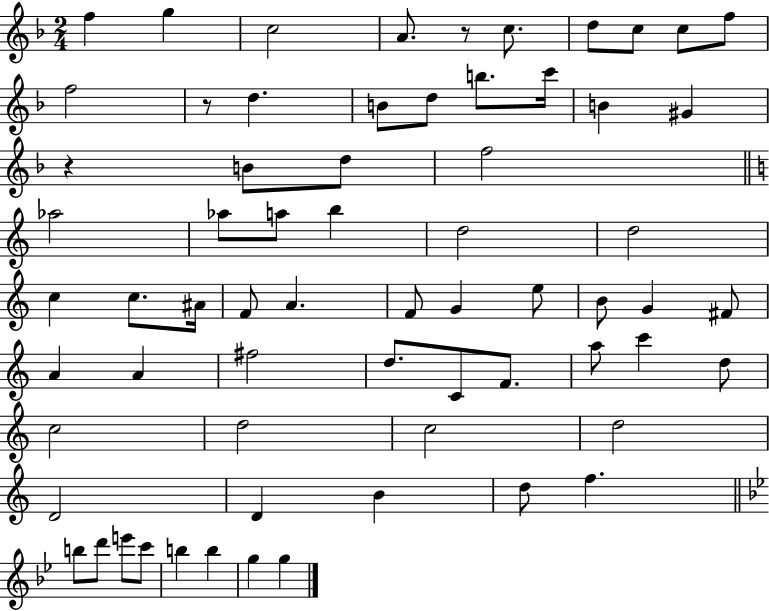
{
  \clef treble
  \numericTimeSignature
  \time 2/4
  \key f \major
  f''4 g''4 | c''2 | a'8. r8 c''8. | d''8 c''8 c''8 f''8 | \break f''2 | r8 d''4. | b'8 d''8 b''8. c'''16 | b'4 gis'4 | \break r4 b'8 d''8 | f''2 | \bar "||" \break \key a \minor aes''2 | aes''8 a''8 b''4 | d''2 | d''2 | \break c''4 c''8. ais'16 | f'8 a'4. | f'8 g'4 e''8 | b'8 g'4 fis'8 | \break a'4 a'4 | fis''2 | d''8. c'8 f'8. | a''8 c'''4 d''8 | \break c''2 | d''2 | c''2 | d''2 | \break d'2 | d'4 b'4 | d''8 f''4. | \bar "||" \break \key bes \major b''8 d'''8 e'''8 c'''8 | b''4 b''4 | g''4 g''4 | \bar "|."
}